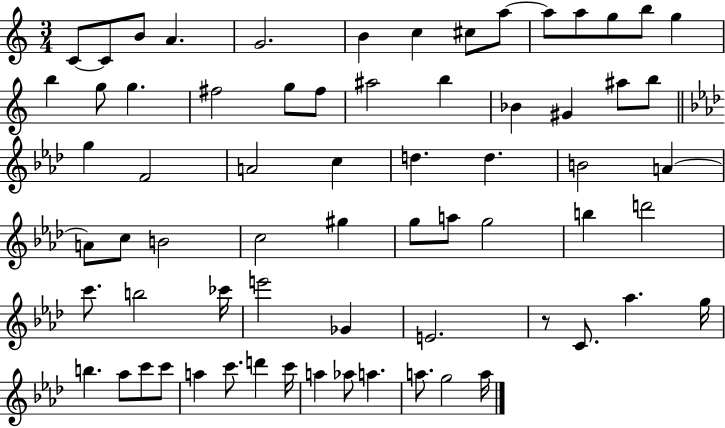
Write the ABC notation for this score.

X:1
T:
M:3/4
L:1/8
K:C
C- C B A3 | G6 | B2 c2 ^c a- | a a g b g2 |
b2 g g3 | ^f4 g ^f | ^a4 b2 | _B2 ^G2 ^a =b ||
K:Ab
g2 F4 | =A4 c2 | =d3 =d3 | =B4 =A2- |
=A c =B4 | c4 ^g2 | g =a g4 | =b2 =d'4 |
c'3/2 =b4 _c'/2 | =e'4 _G2 | =E6 | z C3/2 a3 g/2 |
=b3 a c' c' | =a2 c'3/2 =d'2 c'/2 | =a2 _a =a3 | =a3/2 g4 =a/2 |]